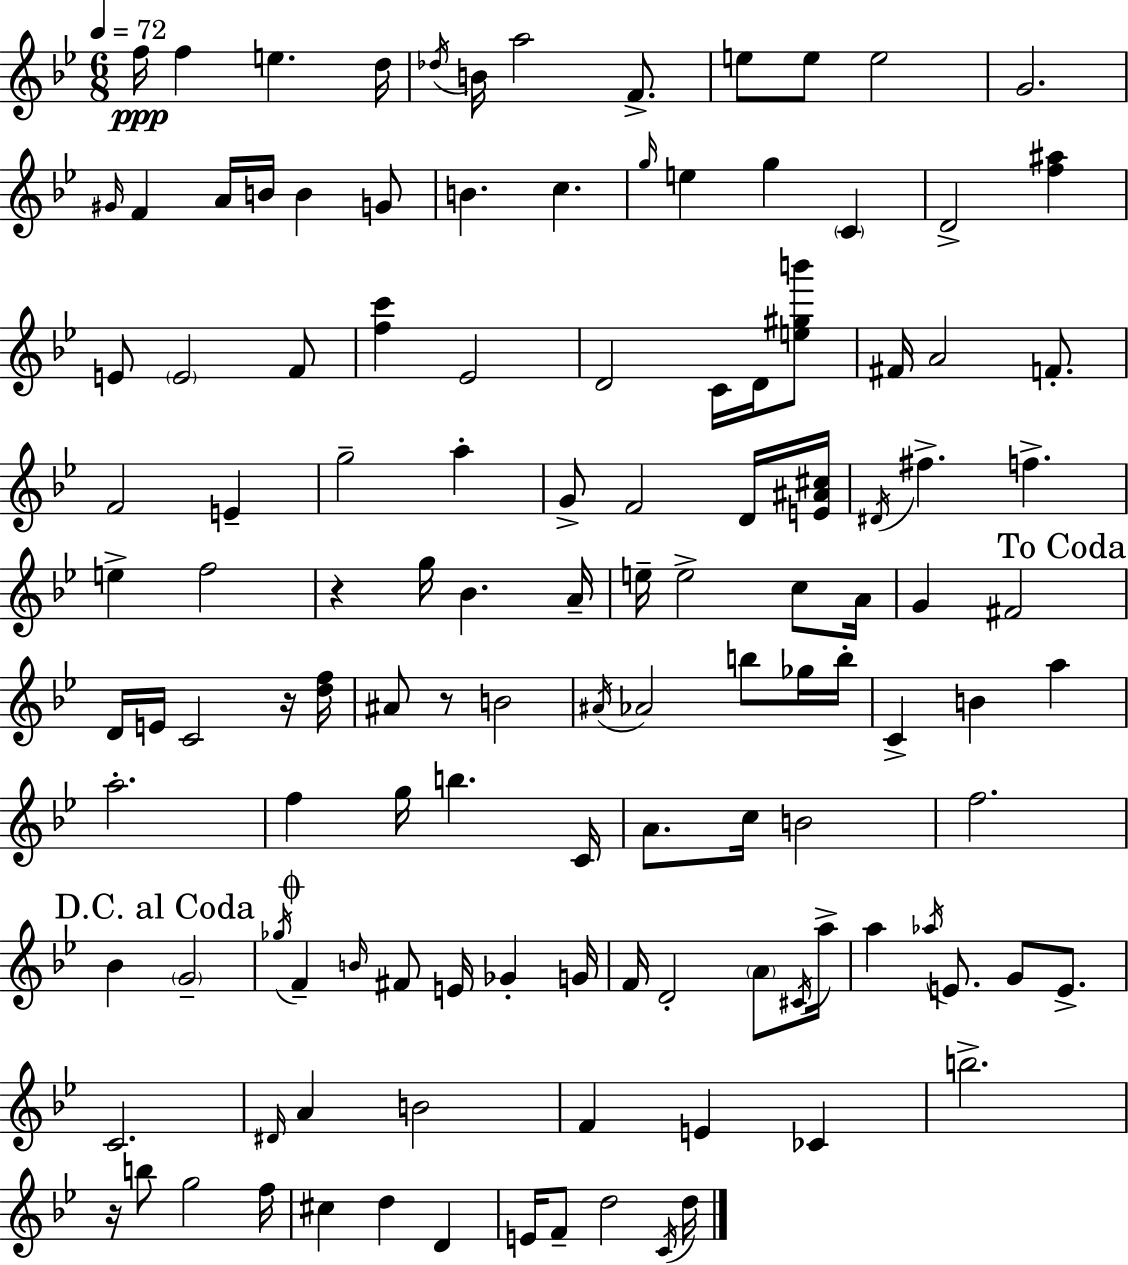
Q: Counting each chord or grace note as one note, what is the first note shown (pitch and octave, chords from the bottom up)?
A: F5